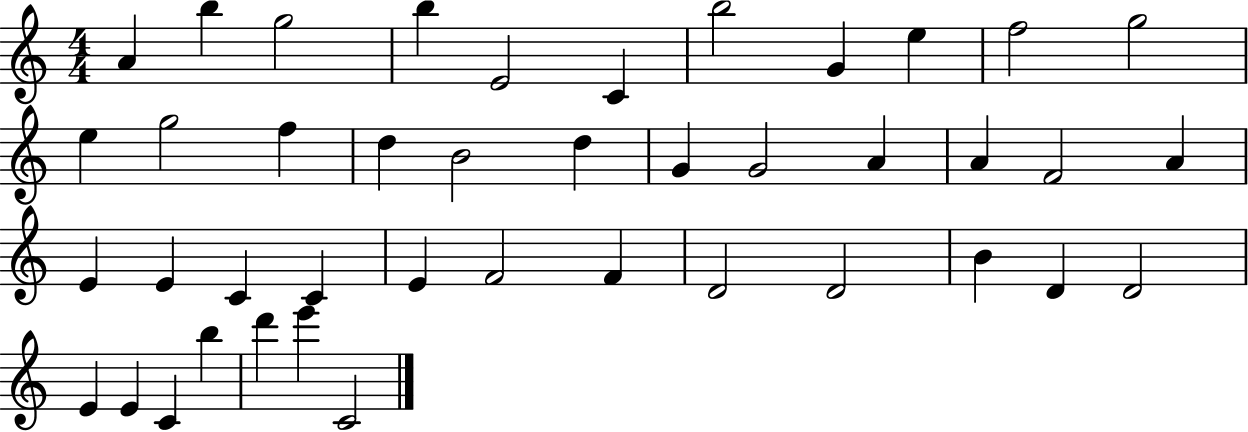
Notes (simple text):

A4/q B5/q G5/h B5/q E4/h C4/q B5/h G4/q E5/q F5/h G5/h E5/q G5/h F5/q D5/q B4/h D5/q G4/q G4/h A4/q A4/q F4/h A4/q E4/q E4/q C4/q C4/q E4/q F4/h F4/q D4/h D4/h B4/q D4/q D4/h E4/q E4/q C4/q B5/q D6/q E6/q C4/h